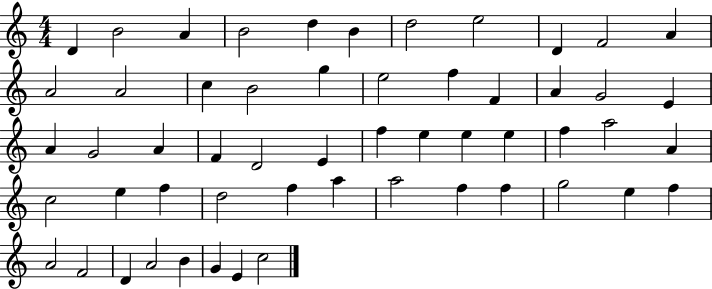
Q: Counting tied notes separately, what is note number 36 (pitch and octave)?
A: C5